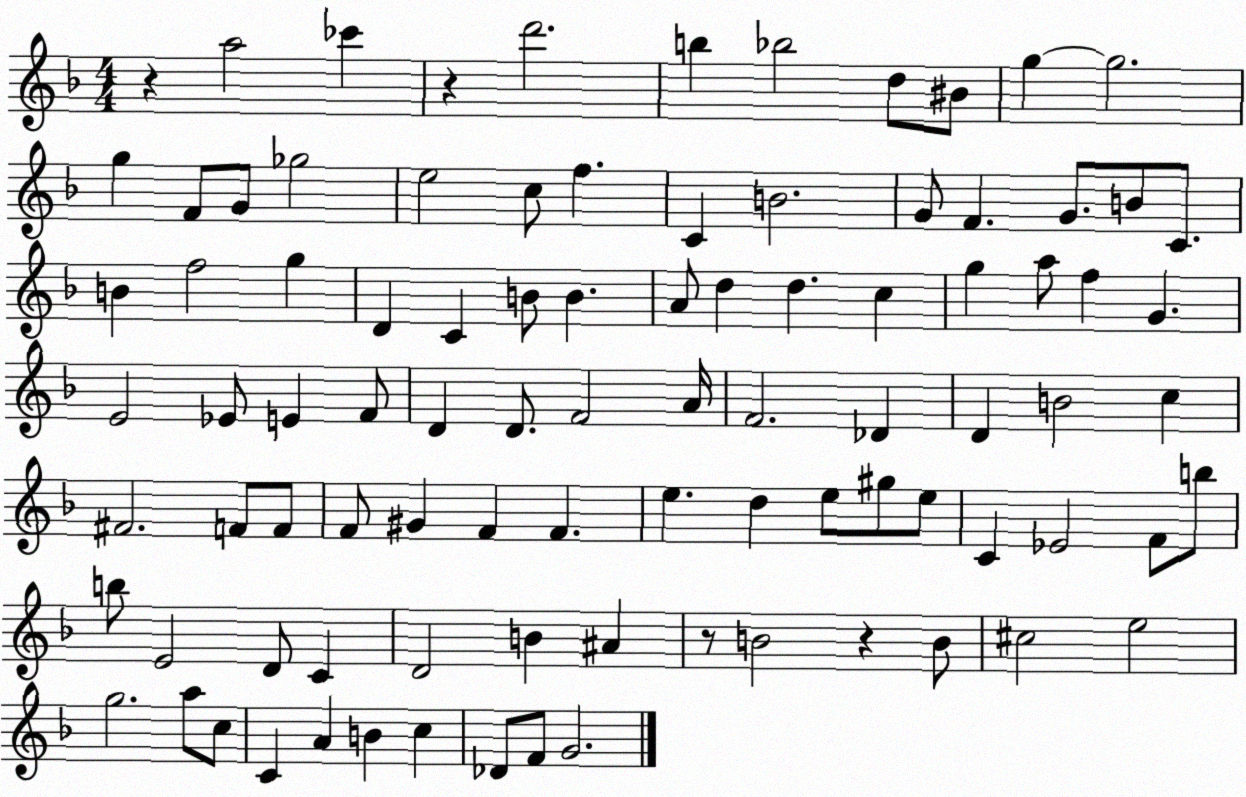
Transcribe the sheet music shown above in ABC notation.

X:1
T:
M:4/4
L:1/8
K:F
z2 a4 _c'2 | z2 d'6 | =b2 _b4 d ^B | g2- g6 |
g2 F G _g4 | e4 c f3 | C2 =B6 | G F3 G3/2 =B C3/2 |
=B2 f4 g2 | D2 C2 =B =B3 | A d2 d3 c2 | g2 a f2 G3 |
E4 _E =E2 F | D2 D3/2 F4 A/2 | F6 _D2 | D2 =B4 c2 |
^F6 =F =F | F ^G2 F2 F3 | e3 d2 e ^g e | C2 _E4 F =b |
=b E4 D C2 | D4 =B2 ^A2 | z =B4 z2 =B | ^c4 e4 |
g6 a c | C2 A2 =B2 c2 | _D F G6 |]